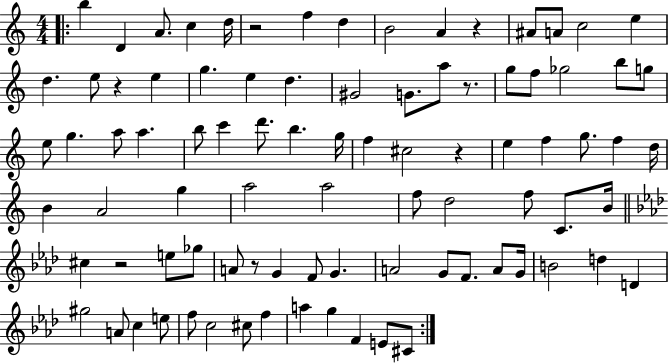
B5/q D4/q A4/e. C5/q D5/s R/h F5/q D5/q B4/h A4/q R/q A#4/e A4/e C5/h E5/q D5/q. E5/e R/q E5/q G5/q. E5/q D5/q. G#4/h G4/e. A5/e R/e. G5/e F5/e Gb5/h B5/e G5/e E5/e G5/q. A5/e A5/q. B5/e C6/q D6/e. B5/q. G5/s F5/q C#5/h R/q E5/q F5/q G5/e. F5/q D5/s B4/q A4/h G5/q A5/h A5/h F5/e D5/h F5/e C4/e. B4/s C#5/q R/h E5/e Gb5/e A4/e R/e G4/q F4/e G4/q. A4/h G4/e F4/e. A4/e G4/s B4/h D5/q D4/q G#5/h A4/e C5/q E5/e F5/e C5/h C#5/e F5/q A5/q G5/q F4/q E4/e C#4/e